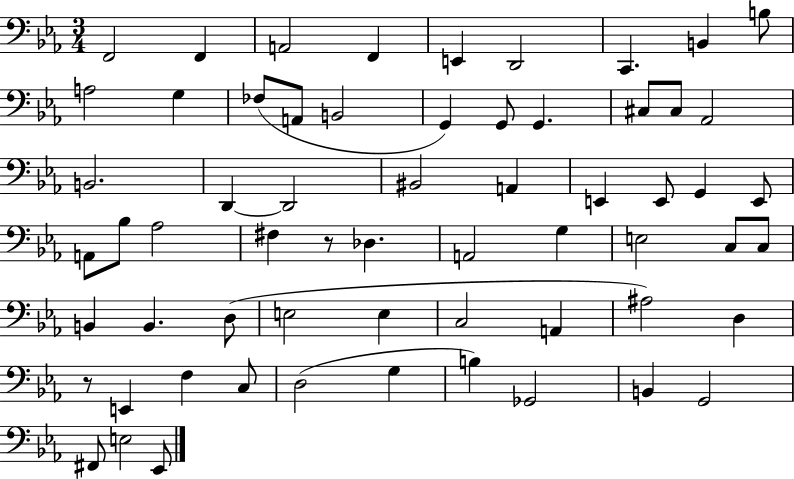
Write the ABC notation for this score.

X:1
T:
M:3/4
L:1/8
K:Eb clef=bass
F,,4 F,,2 | =A,,4 F,,2 | =E,,2 D,,4 | C,,3 =B,,2 =B, |
=A,4 G,2 | (_F, =A,, =B,,4 | G,,2) G,, G,,3 | ^C, ^C, A,,4 |
=B,,6 | D,,2- D,,4 | ^B,,4 =A,,2 | =E,,2 =E,, G,,2 =E,, |
=A,, B, _A,4 | ^F,2 z _D,3 | =A,,4 G,2 | =E,4 C, C, |
=B,,2 =B,,3 (D, | =E,4 =E,2 | C,4 =A,,2 | ^A,4) D,2 |
z =E,,2 F,2 C, | (D,4 G,2 | =B,2) _G,,4 | =B,,2 G,,4 |
^F,, =E,4 _E,, |]